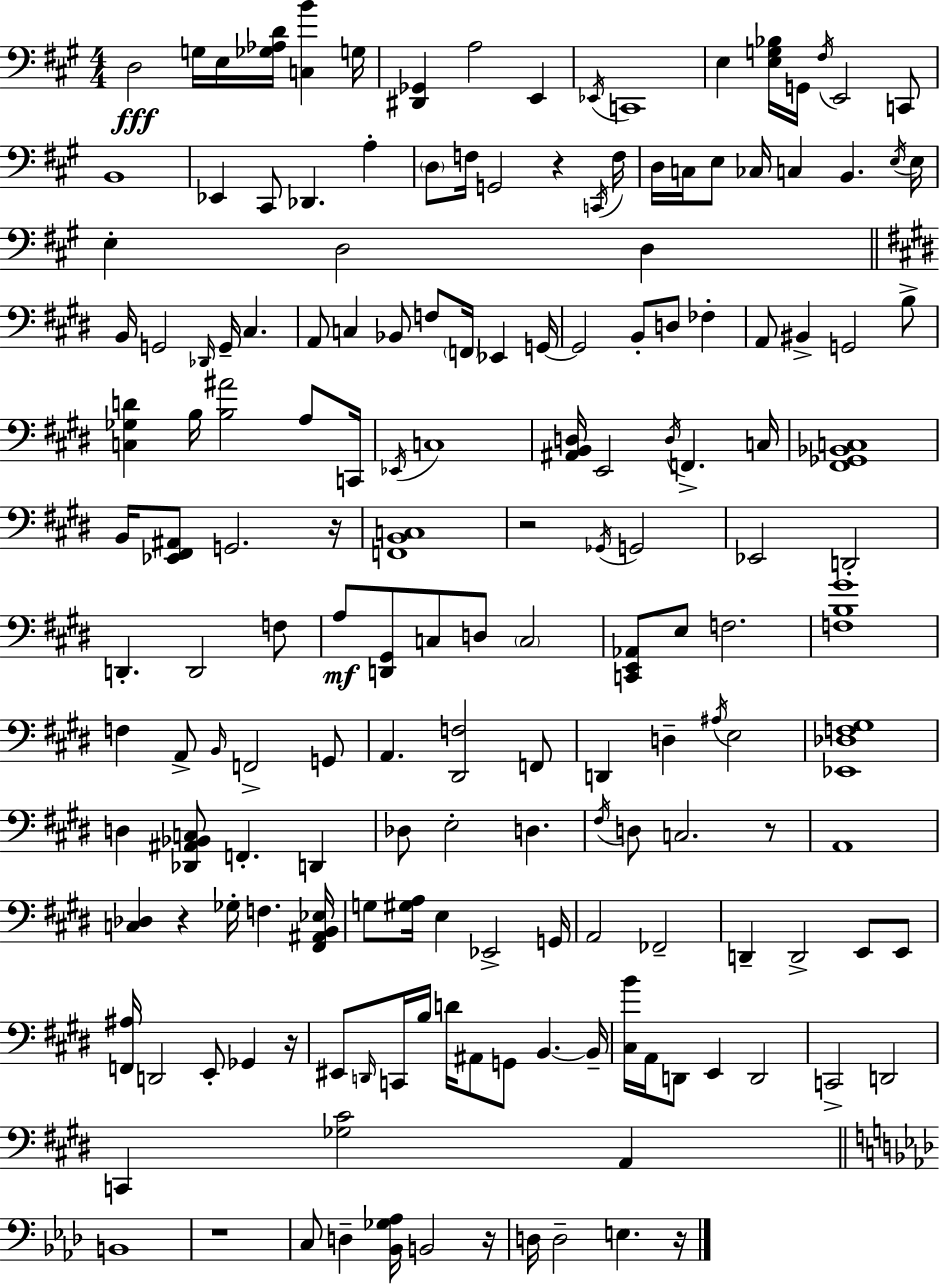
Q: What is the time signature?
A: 4/4